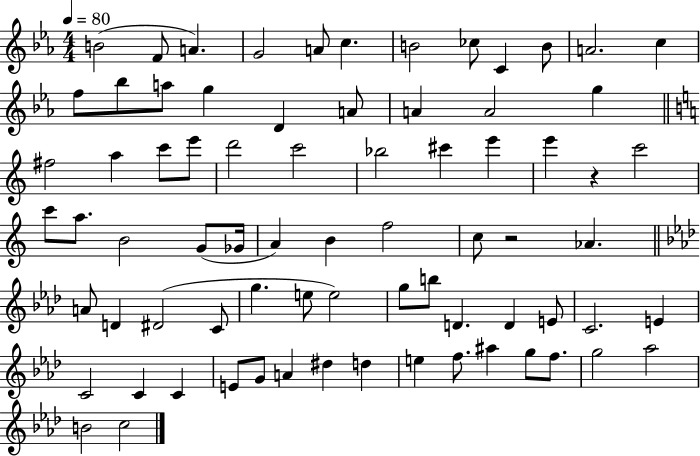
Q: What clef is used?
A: treble